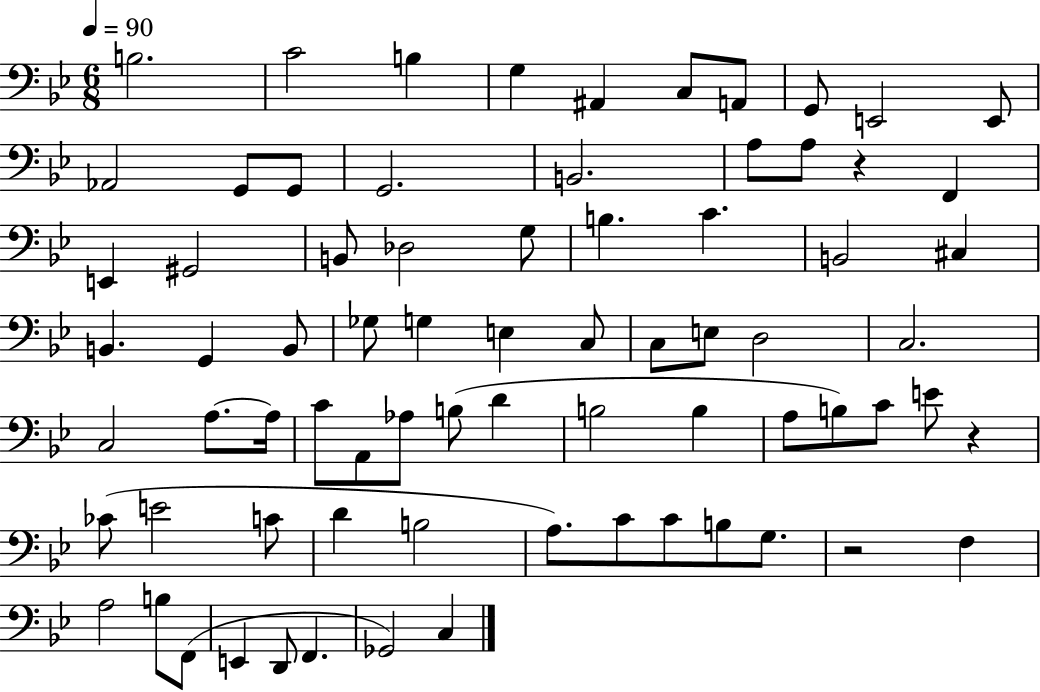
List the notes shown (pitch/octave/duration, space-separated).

B3/h. C4/h B3/q G3/q A#2/q C3/e A2/e G2/e E2/h E2/e Ab2/h G2/e G2/e G2/h. B2/h. A3/e A3/e R/q F2/q E2/q G#2/h B2/e Db3/h G3/e B3/q. C4/q. B2/h C#3/q B2/q. G2/q B2/e Gb3/e G3/q E3/q C3/e C3/e E3/e D3/h C3/h. C3/h A3/e. A3/s C4/e A2/e Ab3/e B3/e D4/q B3/h B3/q A3/e B3/e C4/e E4/e R/q Cb4/e E4/h C4/e D4/q B3/h A3/e. C4/e C4/e B3/e G3/e. R/h F3/q A3/h B3/e F2/e E2/q D2/e F2/q. Gb2/h C3/q